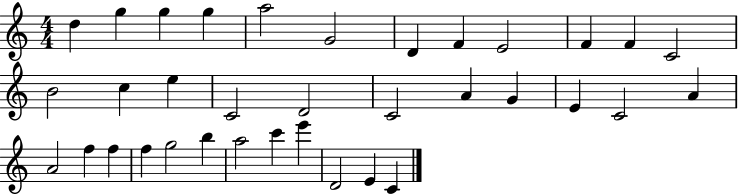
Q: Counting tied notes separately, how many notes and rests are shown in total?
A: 35